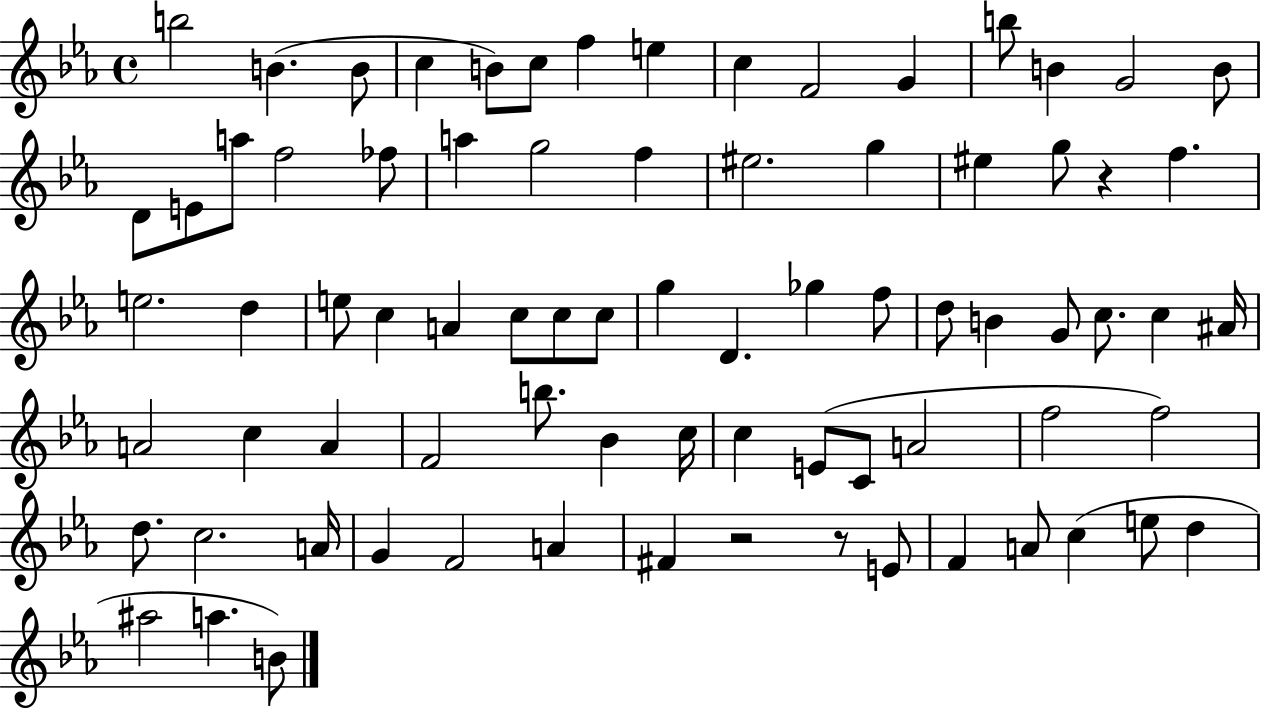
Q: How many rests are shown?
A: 3